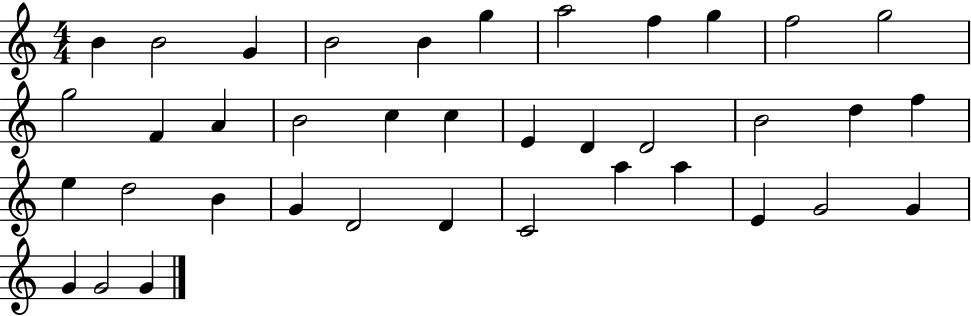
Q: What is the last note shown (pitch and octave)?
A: G4